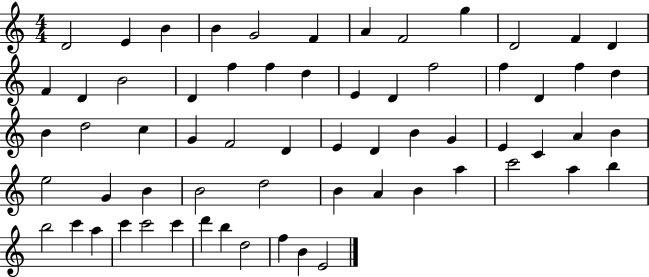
{
  \clef treble
  \numericTimeSignature
  \time 4/4
  \key c \major
  d'2 e'4 b'4 | b'4 g'2 f'4 | a'4 f'2 g''4 | d'2 f'4 d'4 | \break f'4 d'4 b'2 | d'4 f''4 f''4 d''4 | e'4 d'4 f''2 | f''4 d'4 f''4 d''4 | \break b'4 d''2 c''4 | g'4 f'2 d'4 | e'4 d'4 b'4 g'4 | e'4 c'4 a'4 b'4 | \break e''2 g'4 b'4 | b'2 d''2 | b'4 a'4 b'4 a''4 | c'''2 a''4 b''4 | \break b''2 c'''4 a''4 | c'''4 c'''2 c'''4 | d'''4 b''4 d''2 | f''4 b'4 e'2 | \break \bar "|."
}